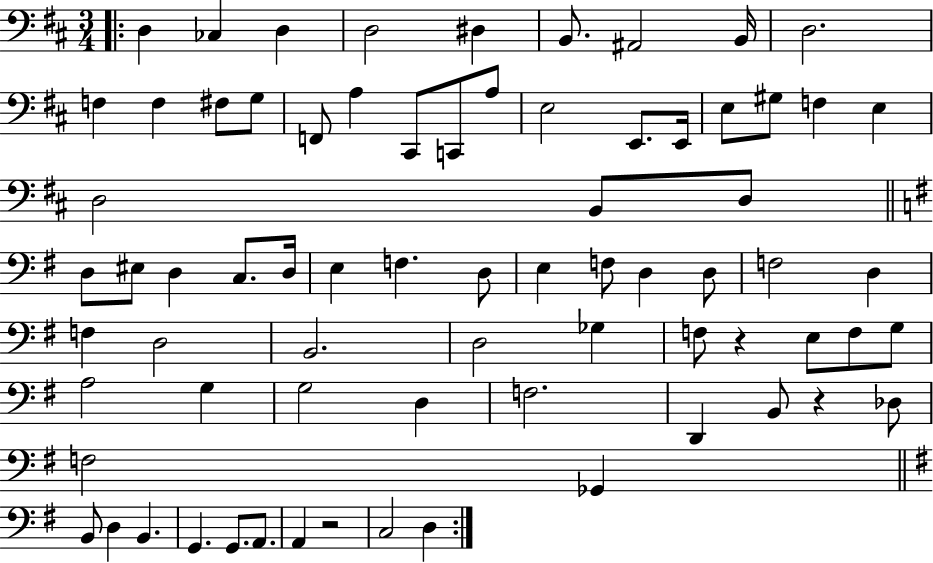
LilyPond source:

{
  \clef bass
  \numericTimeSignature
  \time 3/4
  \key d \major
  \repeat volta 2 { \bar ".|:" d4 ces4 d4 | d2 dis4 | b,8. ais,2 b,16 | d2. | \break f4 f4 fis8 g8 | f,8 a4 cis,8 c,8 a8 | e2 e,8. e,16 | e8 gis8 f4 e4 | \break d2 b,8 d8 | \bar "||" \break \key e \minor d8 eis8 d4 c8. d16 | e4 f4. d8 | e4 f8 d4 d8 | f2 d4 | \break f4 d2 | b,2. | d2 ges4 | f8 r4 e8 f8 g8 | \break a2 g4 | g2 d4 | f2. | d,4 b,8 r4 des8 | \break f2 ges,4 | \bar "||" \break \key g \major b,8 d4 b,4. | g,4. g,8. a,8. | a,4 r2 | c2 d4 | \break }
}